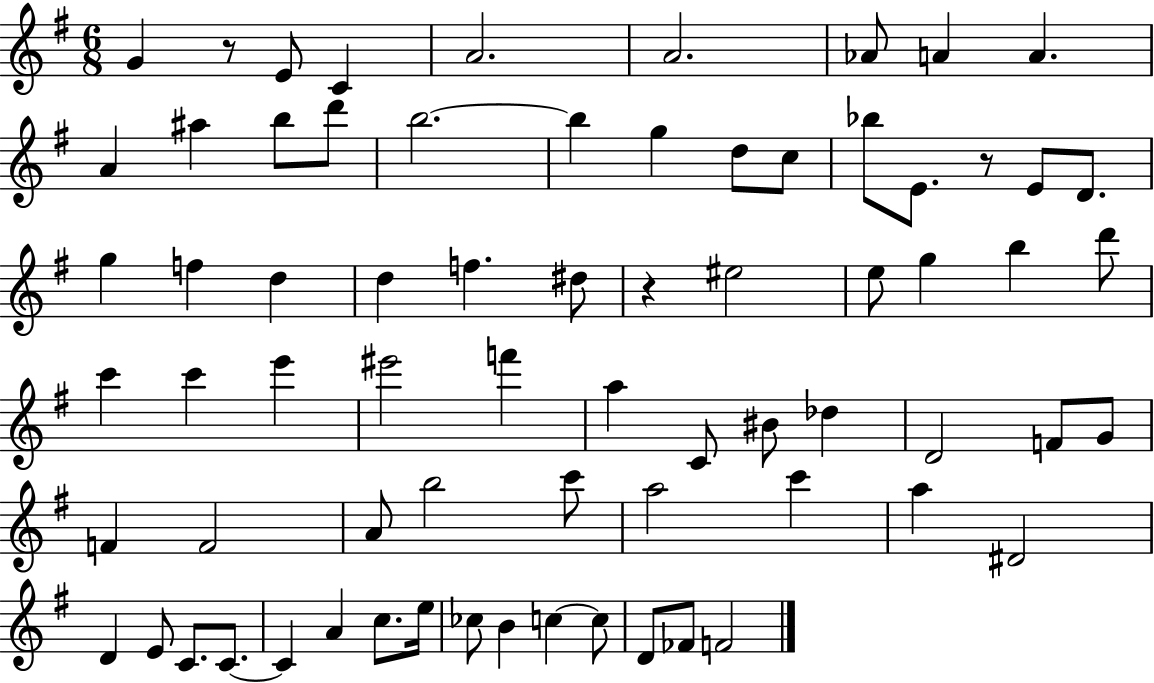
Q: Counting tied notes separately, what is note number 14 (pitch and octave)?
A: B5